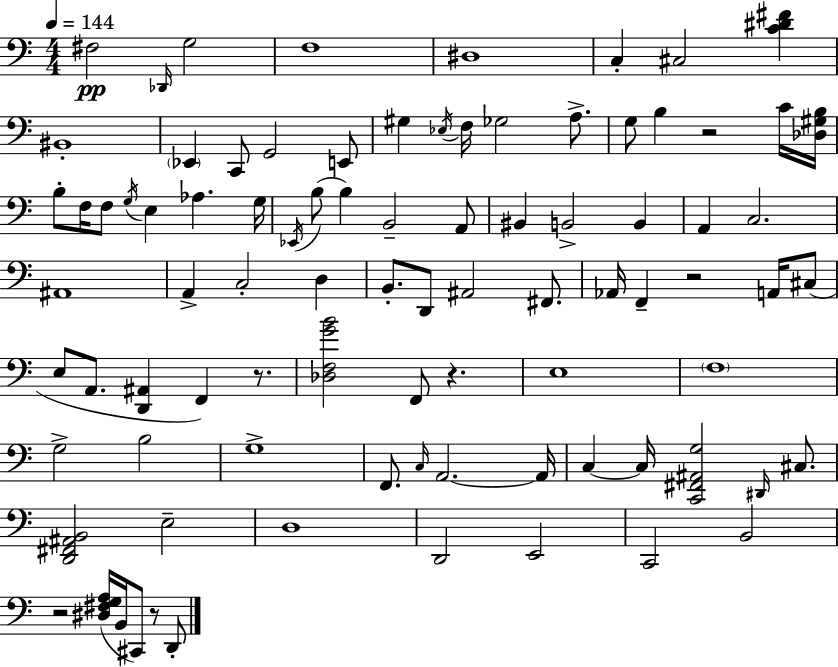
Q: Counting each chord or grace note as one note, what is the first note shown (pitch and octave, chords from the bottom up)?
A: F#3